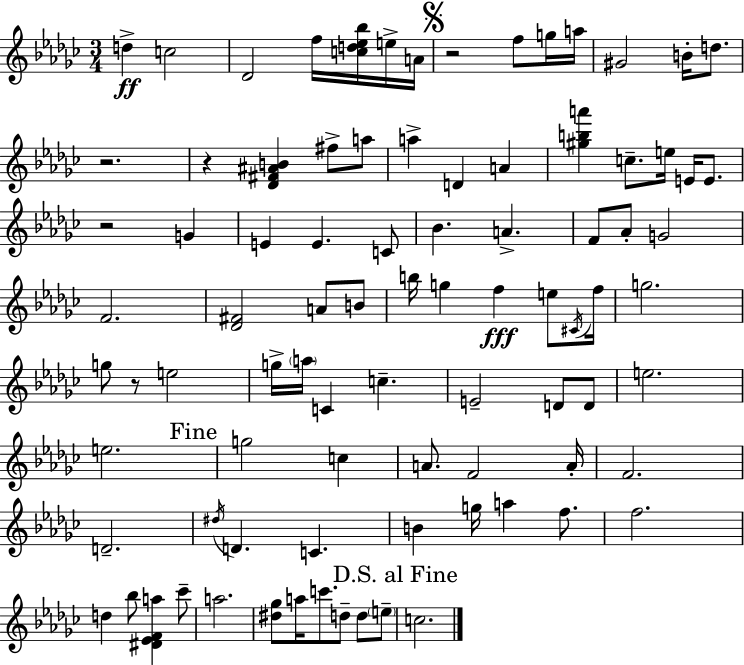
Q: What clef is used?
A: treble